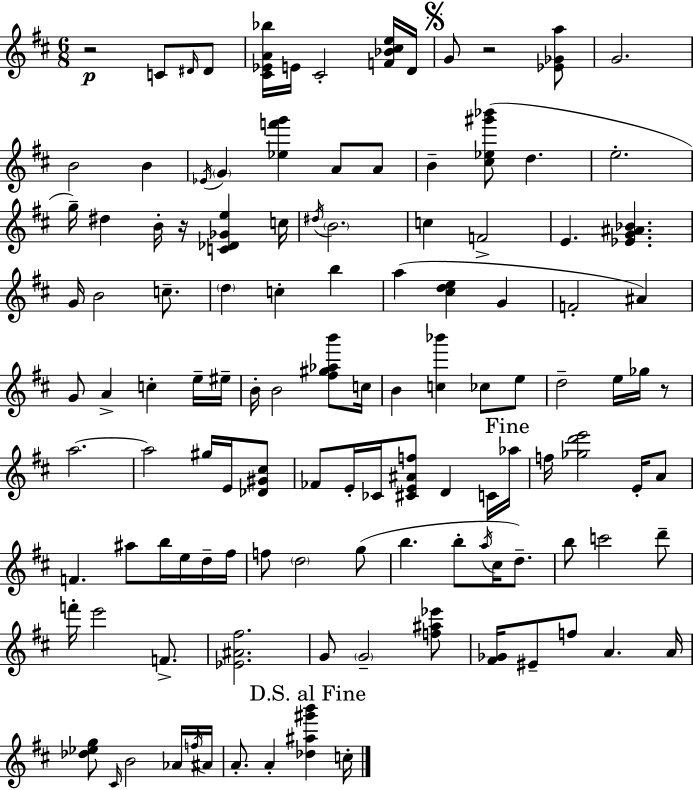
{
  \clef treble
  \numericTimeSignature
  \time 6/8
  \key d \major
  r2\p c'8 \grace { dis'16 } dis'8 | <cis' ees' a' bes''>16 e'16 cis'2-. <f' bes' cis'' e''>16 d'16 | \mark \markup { \musicglyph "scripts.segno" } g'8 r2 <ees' ges' a''>8 | g'2. | \break b'2 b'4 | \acciaccatura { ees'16 } \parenthesize g'4 <ees'' f''' g'''>4 a'8 a'8 | b'4-- <cis'' ees'' gis''' bes'''>8( d''4. | e''2.-. | \break g''16--) dis''4 b'16-. r16 <c' des' ges' e''>4 c''16 | \acciaccatura { dis''16 } \parenthesize b'2. | c''4 f'2-> | e'4. <ees' g' ais' bes'>4. | \break g'16 b'2 c''8.-- | \parenthesize d''4 c''4-. b''4 | a''4( <cis'' d'' e''>4 g'4 | f'2-. ais'4) | \break g'8 a'4-> c''4-. e''16-- eis''16-- | b'16-. b'2 <fis'' gis'' aes'' b'''>8 c''16 | b'4 <c'' bes'''>4 ces''8 e''8 | d''2-- e''16 ges''16 r8 | \break a''2.~ | a''2 gis''16 e'16 <des' gis' cis''>8 | fes'8 e'16-. ces'16 <cis' e' ais' f''>8 d'4 c'16 aes''16 | \once \override Score.RehearsalMark.break-visibility = #begin-of-line-invisible \once \override Score.RehearsalMark.self-alignment-X = #RIGHT \mark "Fine" f''16 <ges'' d''' e'''>2 e'16-. a'8 | \break f'4. ais''8 b''16 e''16 d''16-- fis''16 | f''8 \parenthesize d''2 g''8( | b''4. b''8-. \acciaccatura { a''16 } cis''16 d''8.--) | b''8 c'''2 d'''8-- | \break f'''16-. e'''2 f'8.-> | <ees' ais' fis''>2. | g'8 \parenthesize g'2-- <f'' ais'' ees'''>8 | <fis' ges'>16 eis'8-- f''8 a'4. a'16 | \break <des'' ees'' g''>8 \grace { cis'16 } b'2 aes'16 \acciaccatura { f''16 } ais'16 | a'8.-. a'4-. <des'' ais'' gis''' b'''>4 c''16-. | \once \override Score.RehearsalMark.break-visibility = #begin-of-line-invisible \once \override Score.RehearsalMark.self-alignment-X = #RIGHT \mark "D.S. al Fine" \bar "|."
}